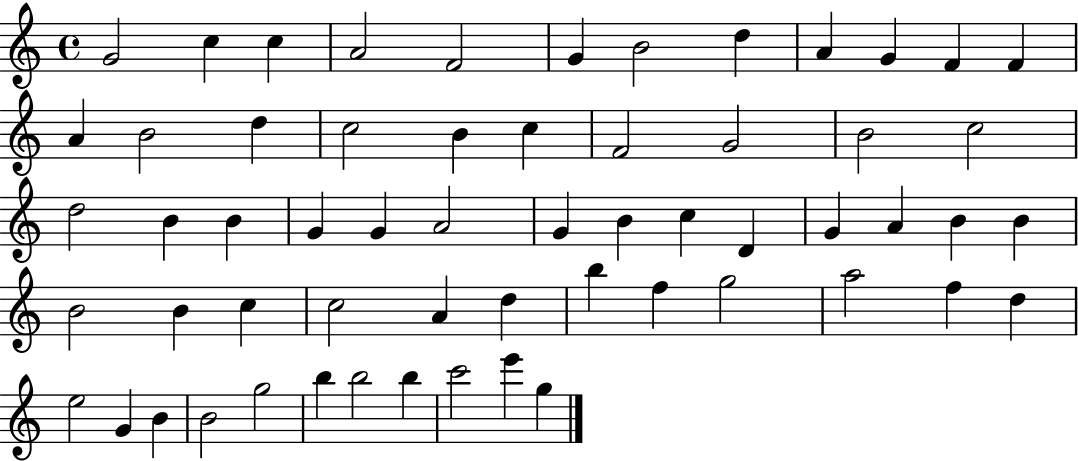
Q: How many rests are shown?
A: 0